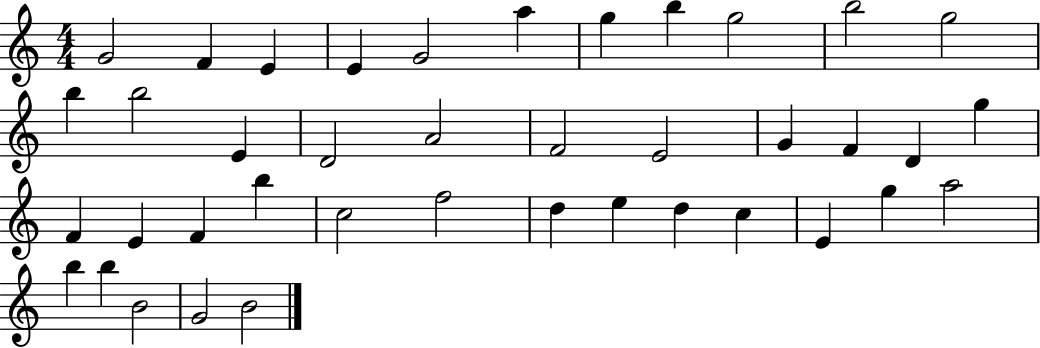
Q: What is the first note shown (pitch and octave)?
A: G4